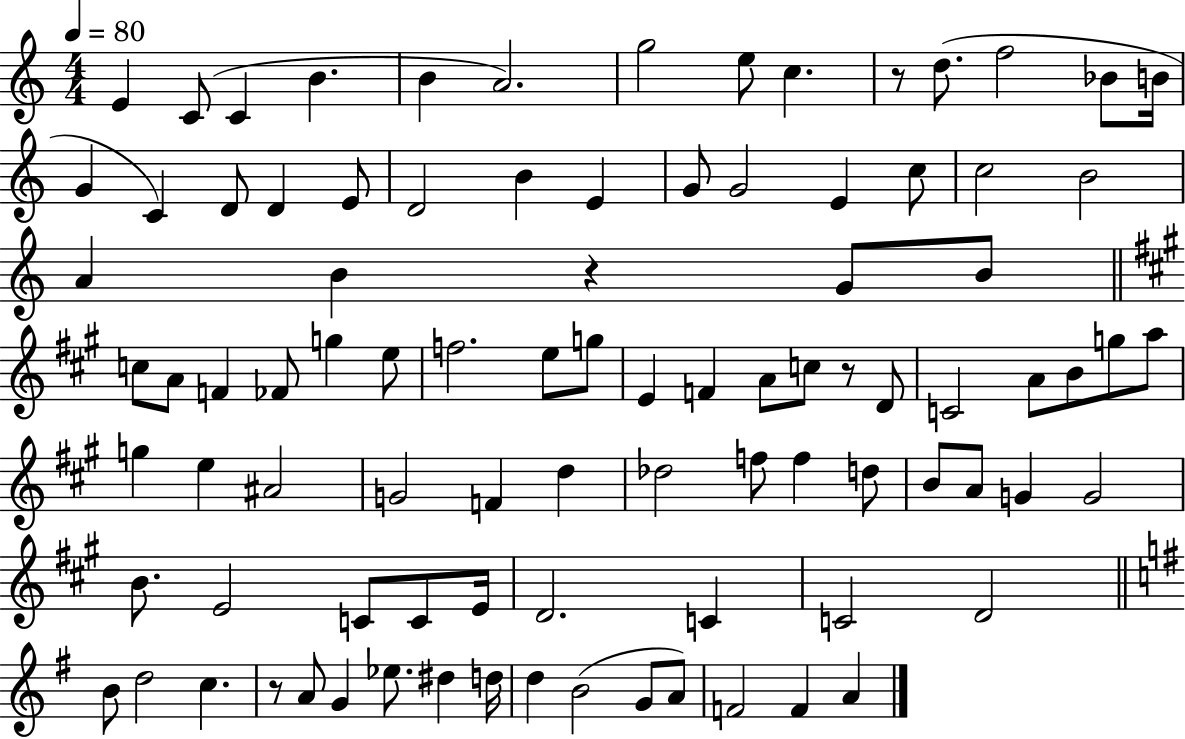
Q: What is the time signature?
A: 4/4